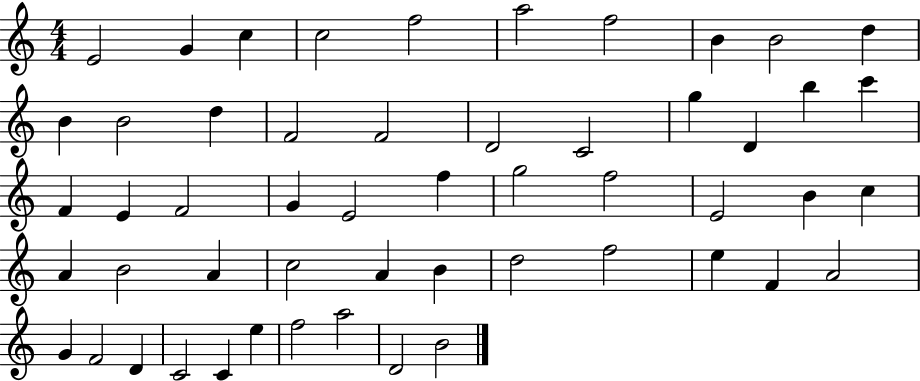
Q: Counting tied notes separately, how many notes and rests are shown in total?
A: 53